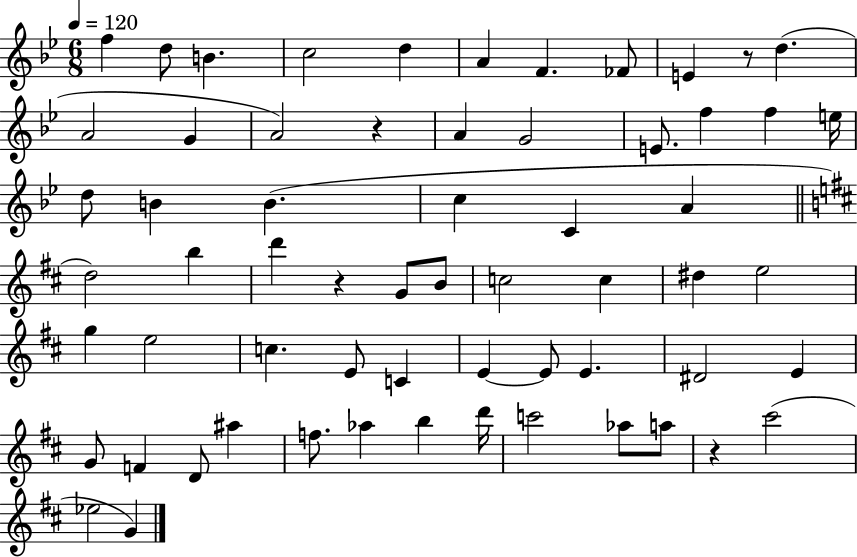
F5/q D5/e B4/q. C5/h D5/q A4/q F4/q. Fb4/e E4/q R/e D5/q. A4/h G4/q A4/h R/q A4/q G4/h E4/e. F5/q F5/q E5/s D5/e B4/q B4/q. C5/q C4/q A4/q D5/h B5/q D6/q R/q G4/e B4/e C5/h C5/q D#5/q E5/h G5/q E5/h C5/q. E4/e C4/q E4/q E4/e E4/q. D#4/h E4/q G4/e F4/q D4/e A#5/q F5/e. Ab5/q B5/q D6/s C6/h Ab5/e A5/e R/q C#6/h Eb5/h G4/q